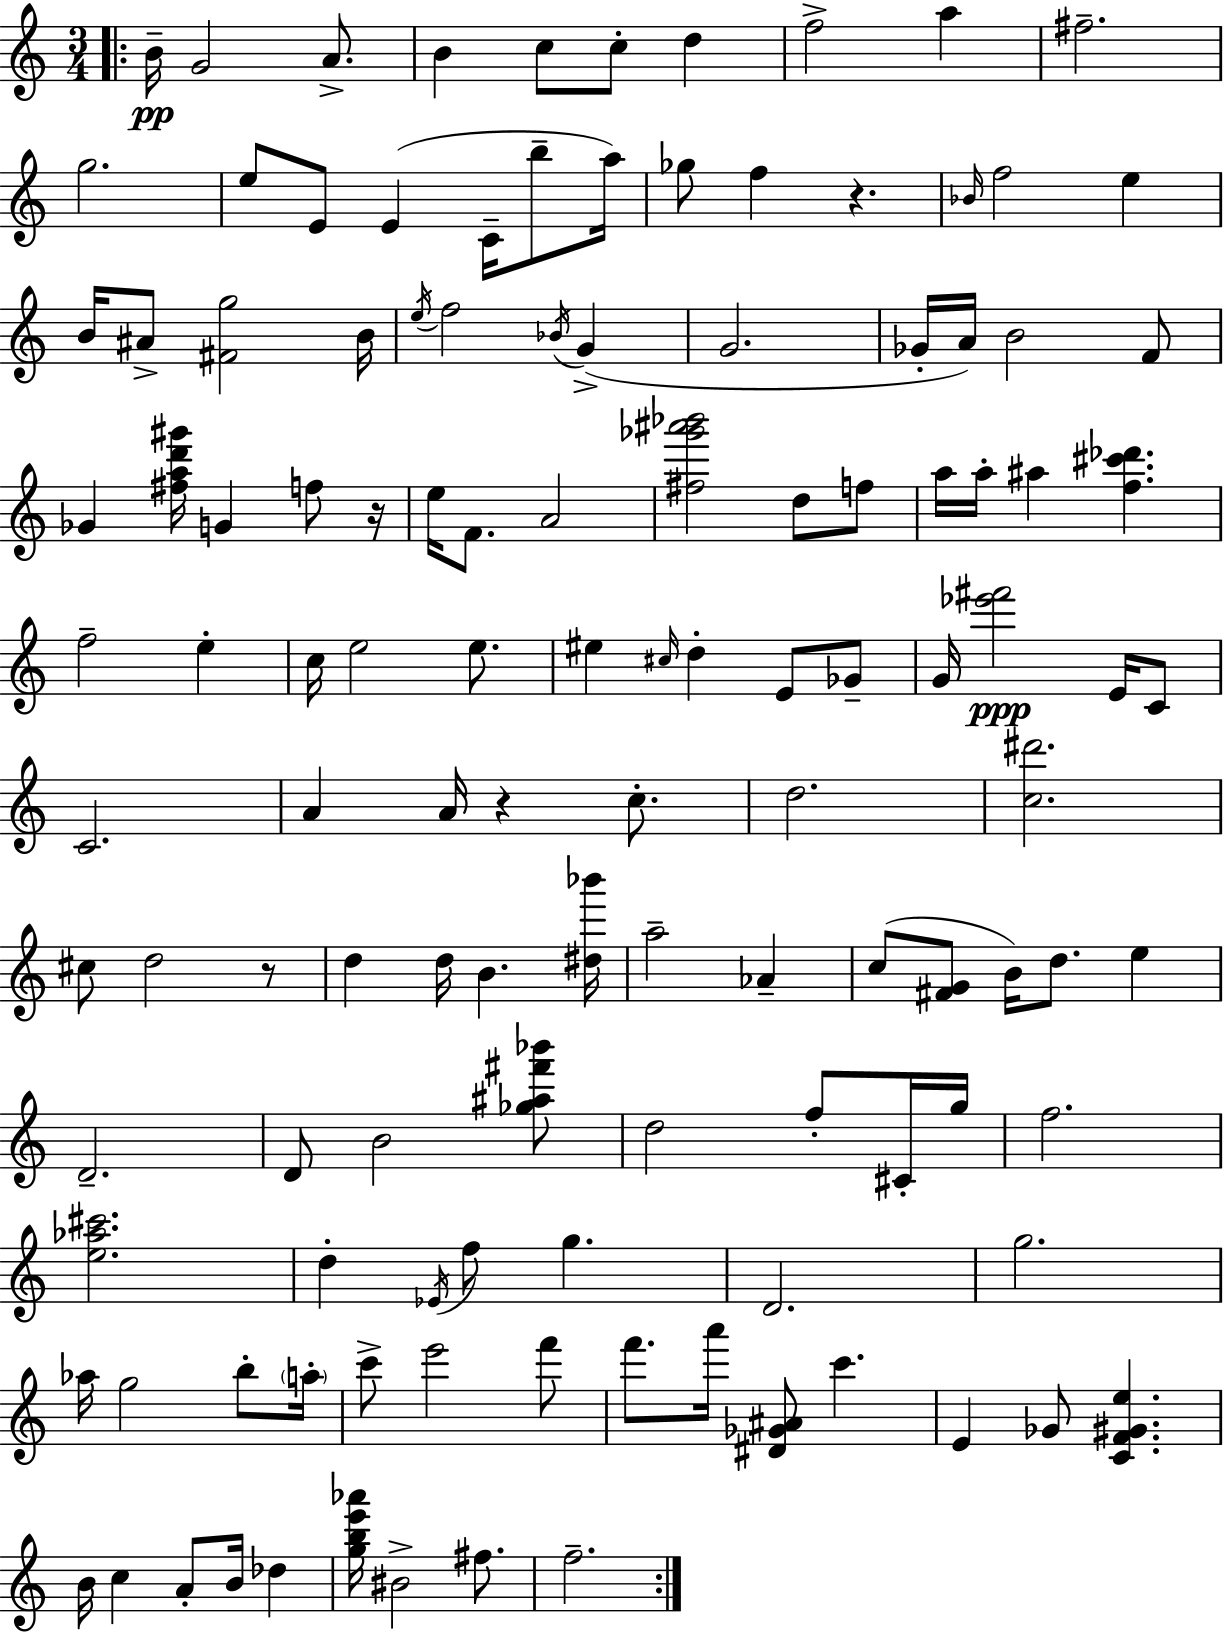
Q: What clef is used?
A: treble